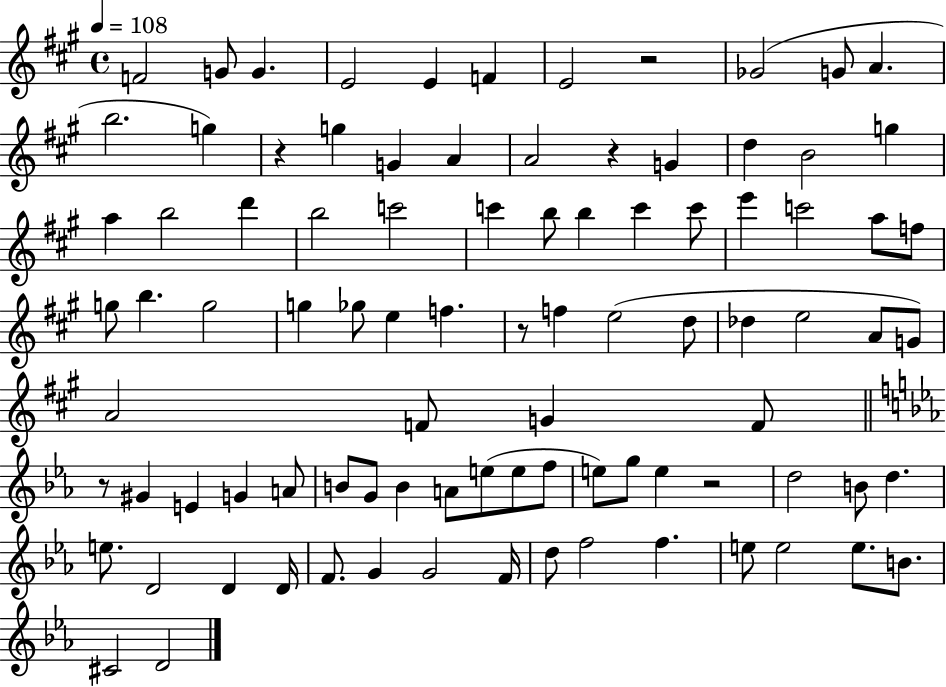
{
  \clef treble
  \time 4/4
  \defaultTimeSignature
  \key a \major
  \tempo 4 = 108
  f'2 g'8 g'4. | e'2 e'4 f'4 | e'2 r2 | ges'2( g'8 a'4. | \break b''2. g''4) | r4 g''4 g'4 a'4 | a'2 r4 g'4 | d''4 b'2 g''4 | \break a''4 b''2 d'''4 | b''2 c'''2 | c'''4 b''8 b''4 c'''4 c'''8 | e'''4 c'''2 a''8 f''8 | \break g''8 b''4. g''2 | g''4 ges''8 e''4 f''4. | r8 f''4 e''2( d''8 | des''4 e''2 a'8 g'8) | \break a'2 f'8 g'4 f'8 | \bar "||" \break \key c \minor r8 gis'4 e'4 g'4 a'8 | b'8 g'8 b'4 a'8 e''8( e''8 f''8 | e''8) g''8 e''4 r2 | d''2 b'8 d''4. | \break e''8. d'2 d'4 d'16 | f'8. g'4 g'2 f'16 | d''8 f''2 f''4. | e''8 e''2 e''8. b'8. | \break cis'2 d'2 | \bar "|."
}